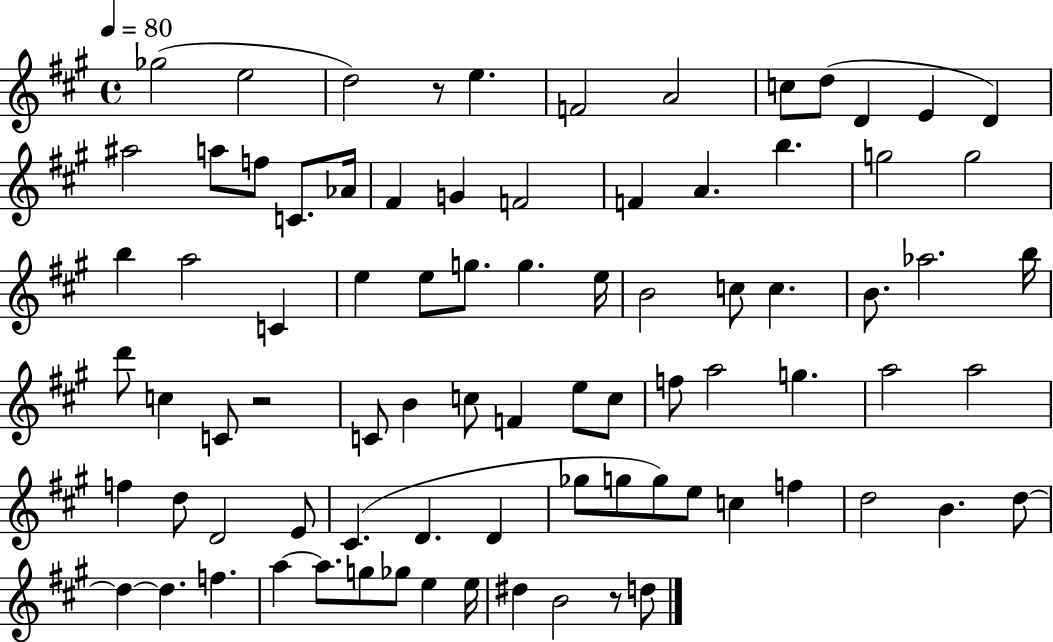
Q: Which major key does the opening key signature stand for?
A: A major